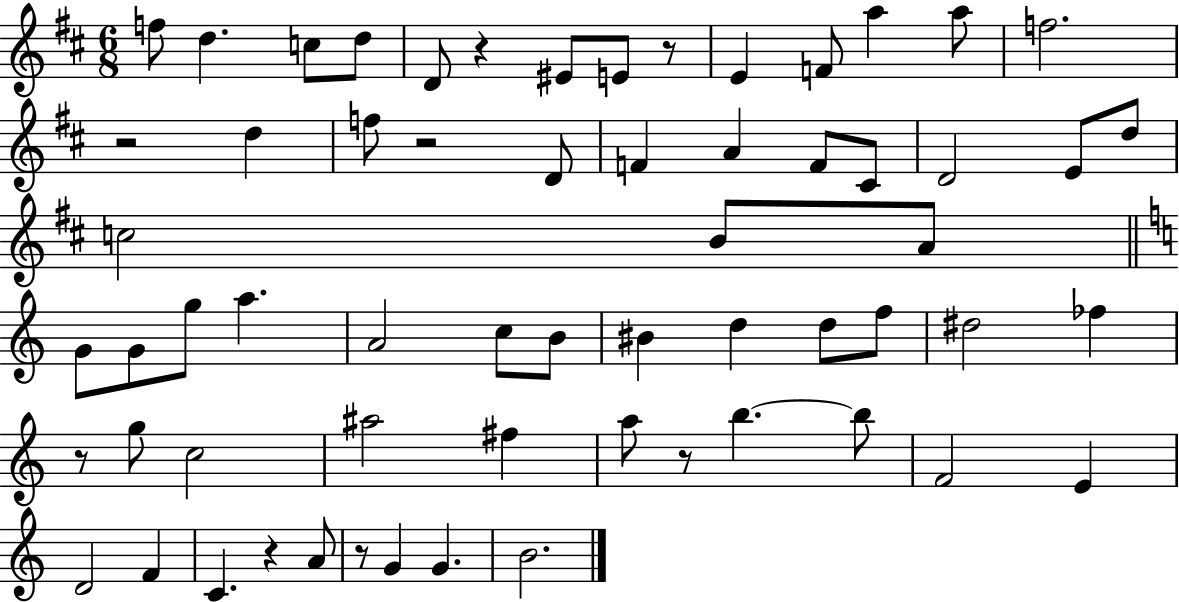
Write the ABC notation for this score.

X:1
T:
M:6/8
L:1/8
K:D
=f d3 =c d | D z2 ^E =E z | E2 =F a2 a | =f6 |
z4 d2 | =f z4 D | =F2 A2 =F C | D4 E d |
=c4 B A ||
K:C
G G g a3 | A4 c B | ^B2 d2 d f | ^d4 _f2 |
z g c4 | ^a4 ^f2 | a z b3- b | F4 E2 |
D4 F2 | C3 z2 A | z G2 G3 | B6 |]